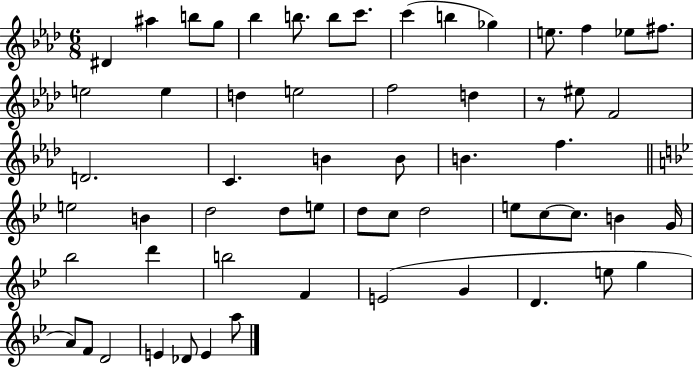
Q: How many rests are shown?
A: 1